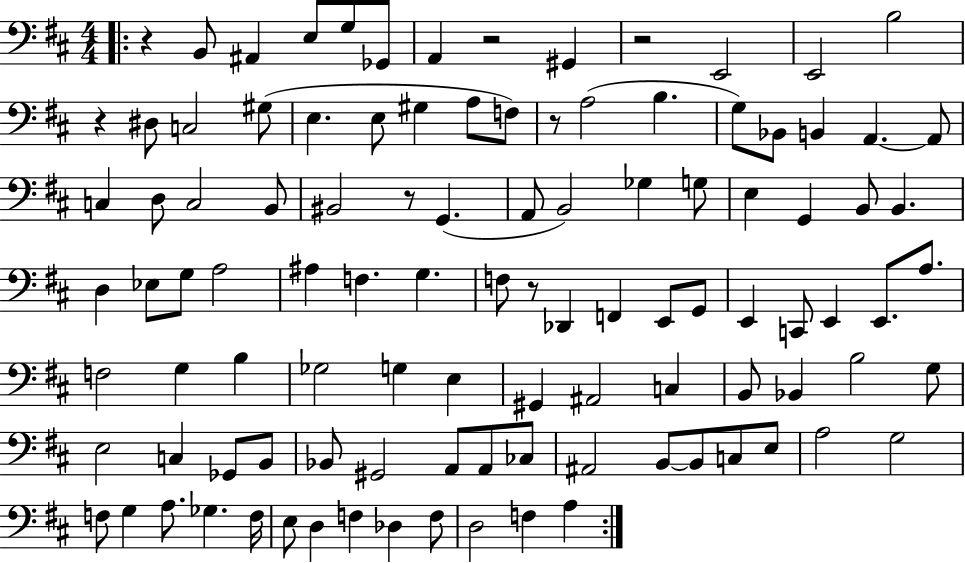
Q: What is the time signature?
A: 4/4